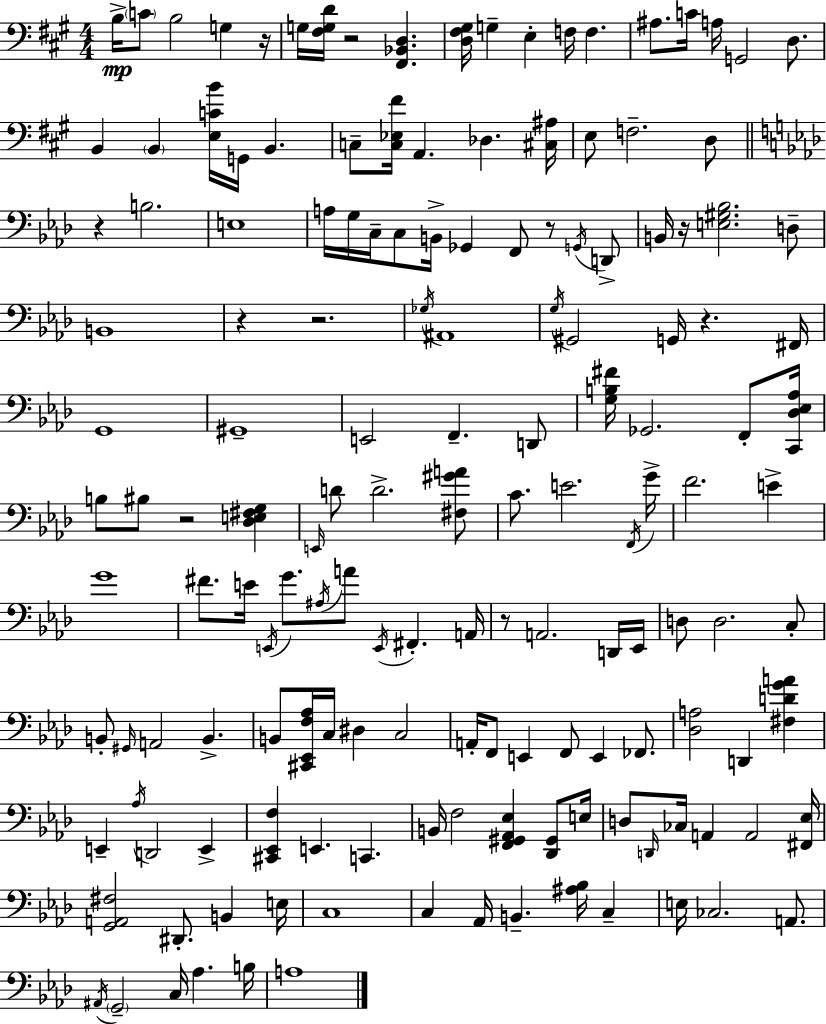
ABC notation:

X:1
T:
M:4/4
L:1/8
K:A clef=bass
!mp!!accent!B,/2 =C B,4 =G,2 z/2 | =G,/2 [F,=G,D]/2 z4 [F,,_B,,D,]3 | [D,F,G,]/2 !tenuto!=G,2 .E,2 =F,/2 =F,3 | ^A,3/2 =C/2 =A,/2 =G,,4 D,3/2 |
B,,2 B,,2 [E,=CB]/2 =G,,/2 B,,3 | !tenuto!=C, [=C,_E,F]/2 A,,3 _D,3 [^C,^A,]/2 | E, !tenuto!=F,6 D, ||
K:Fm clef=bass
z2 =B,6 | =E,8 | =A,/2 G,/2 !tenuto!C,/2 C, !accent!=B,,/2 _G,,2 F,, z {/=G,,/2} !accent!=D,, | =B,,/2 z/2 [=E,^G,_B,]6 !tenuto!=D, |
=B,,8 | z2 z6 | {/_G,/2} ^A,,8 | {/G,/2} ^G,,4 =G,,/2 z3 ^F,,/2 |
G,,8 | !tenuto!^G,,8 | =E,,4 !tenuto!F,,3 =D,, | [G,=B,^F]/2 _G,,6 .=F,, [C,,D,E,A,]/2 |
=B, ^B, z4 [D,=E,^F,G,]2 | {=E,,/2} =D !accent!=D6 [^F,^G=A] | C3/2 =E6 {/F,,/2} !accent!G/2 | F6 !accent!=E2 |
G8 | ^F3/2 =E/2 {/=E,,/2} G3/2 {/^A,/2} =A {/=E,,/2} .^F,,3 =A,,/2 | z =A,,6 =D,,/2 E,,/2 | =D, =D,6 .C, |
.=B,, {^G,,/2} =A,,4 !accent!=B,,3 | =B,, [^C,,E,,F,A,]/2 =C,/2 ^D,2 =C,4 | .=A,,/2 F,, =E,,2 F,, =E,,2 _F,,3/2 | [D,=A,]4 =D,,2 [^F,=DG=A]2 |
!tenuto!=E,,2 {/A,/2} =D,,4 !accent!=E,,2 | [^C,,E,,F,]2 =E,,3 =C,,3 | =B,,/2 F,4 [F,,^G,,A,,E,]2 [D,,^G,,] =E,/2 | =D, {=D,,/2} _C,/2 =A,,2 =A,,4 [^F,,E,]/2 |
[G,,=A,,^F,]4 .^D,,3/2 =B,,2 =E,/2 | C,8 | C,2 A,,/2 !tenuto!=B,,3 [^A,_B,]/2 !tenuto!C,2 | =E,/2 _C,6 =A,,3/2 |
{/^A,,/2} !tenuto!G,,4 C,/2 _A,3 =B,/2 | =A,8 |]